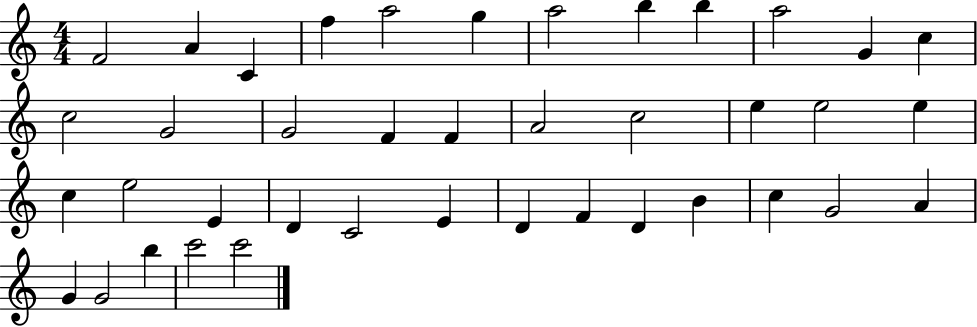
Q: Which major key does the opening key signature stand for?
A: C major